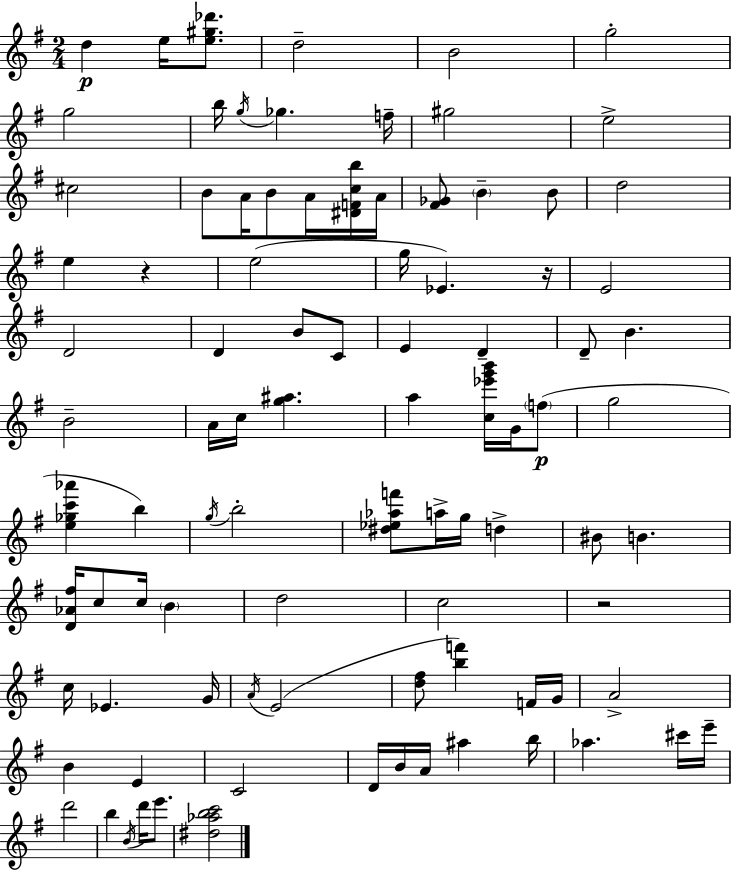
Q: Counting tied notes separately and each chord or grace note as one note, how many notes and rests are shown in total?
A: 92